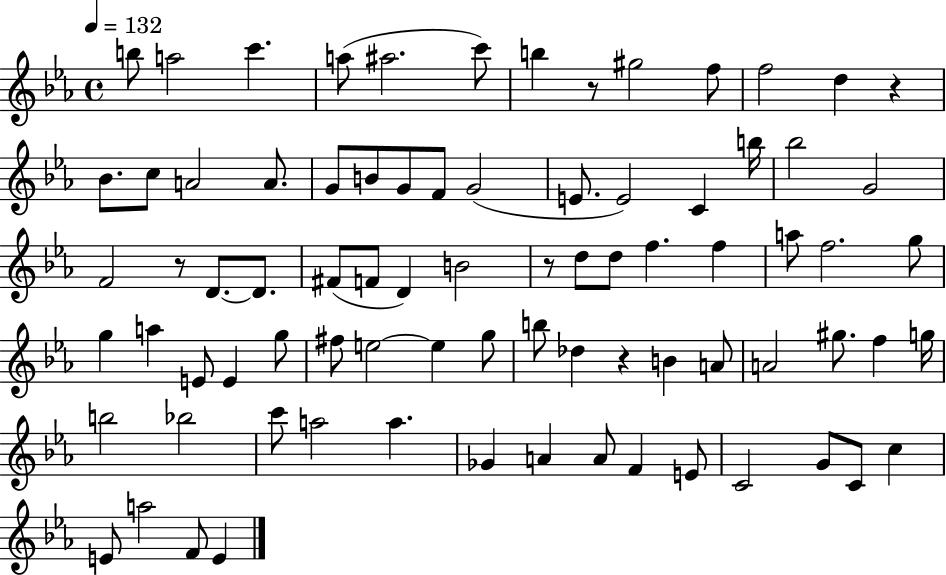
B5/e A5/h C6/q. A5/e A#5/h. C6/e B5/q R/e G#5/h F5/e F5/h D5/q R/q Bb4/e. C5/e A4/h A4/e. G4/e B4/e G4/e F4/e G4/h E4/e. E4/h C4/q B5/s Bb5/h G4/h F4/h R/e D4/e. D4/e. F#4/e F4/e D4/q B4/h R/e D5/e D5/e F5/q. F5/q A5/e F5/h. G5/e G5/q A5/q E4/e E4/q G5/e F#5/e E5/h E5/q G5/e B5/e Db5/q R/q B4/q A4/e A4/h G#5/e. F5/q G5/s B5/h Bb5/h C6/e A5/h A5/q. Gb4/q A4/q A4/e F4/q E4/e C4/h G4/e C4/e C5/q E4/e A5/h F4/e E4/q